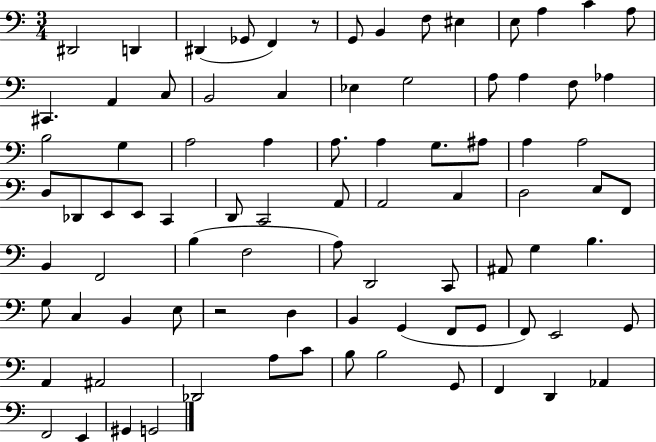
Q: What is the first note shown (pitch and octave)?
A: D#2